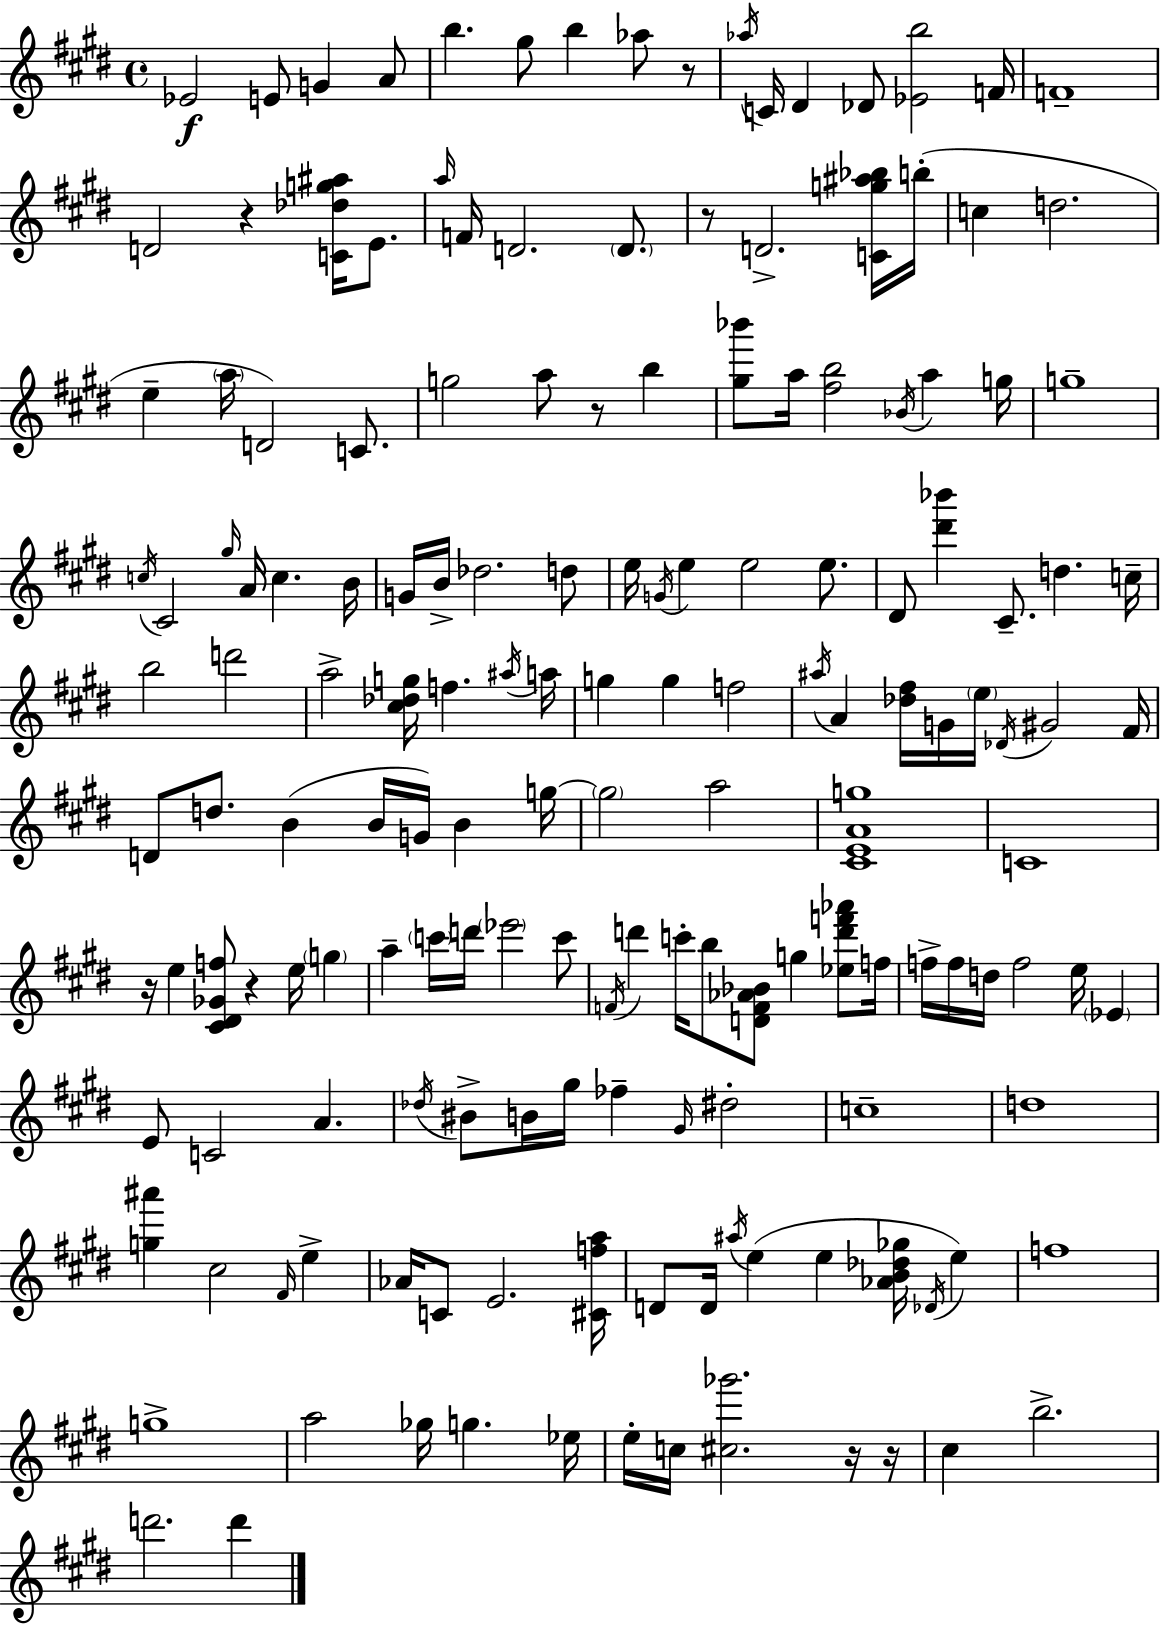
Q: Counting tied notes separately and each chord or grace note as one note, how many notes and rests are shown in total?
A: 162